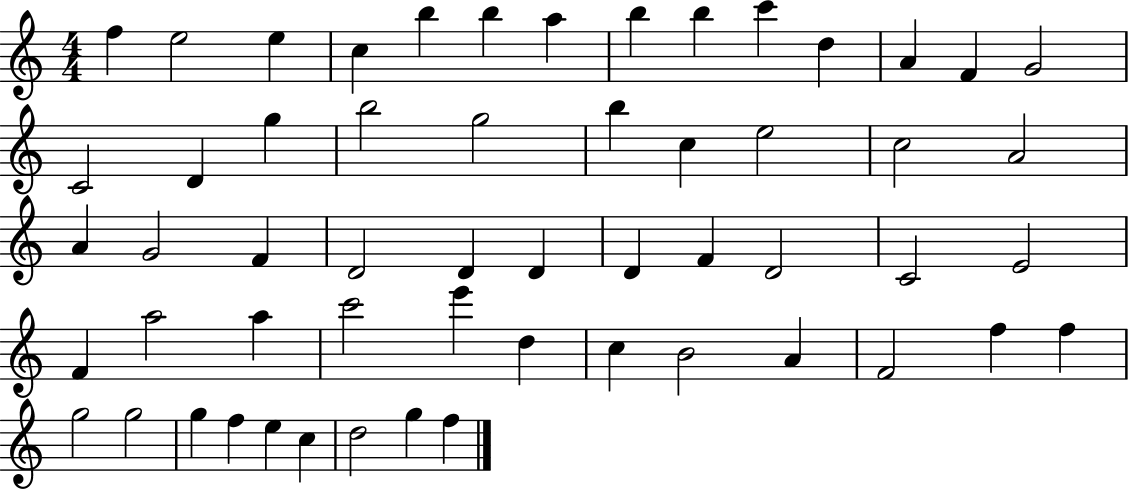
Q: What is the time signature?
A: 4/4